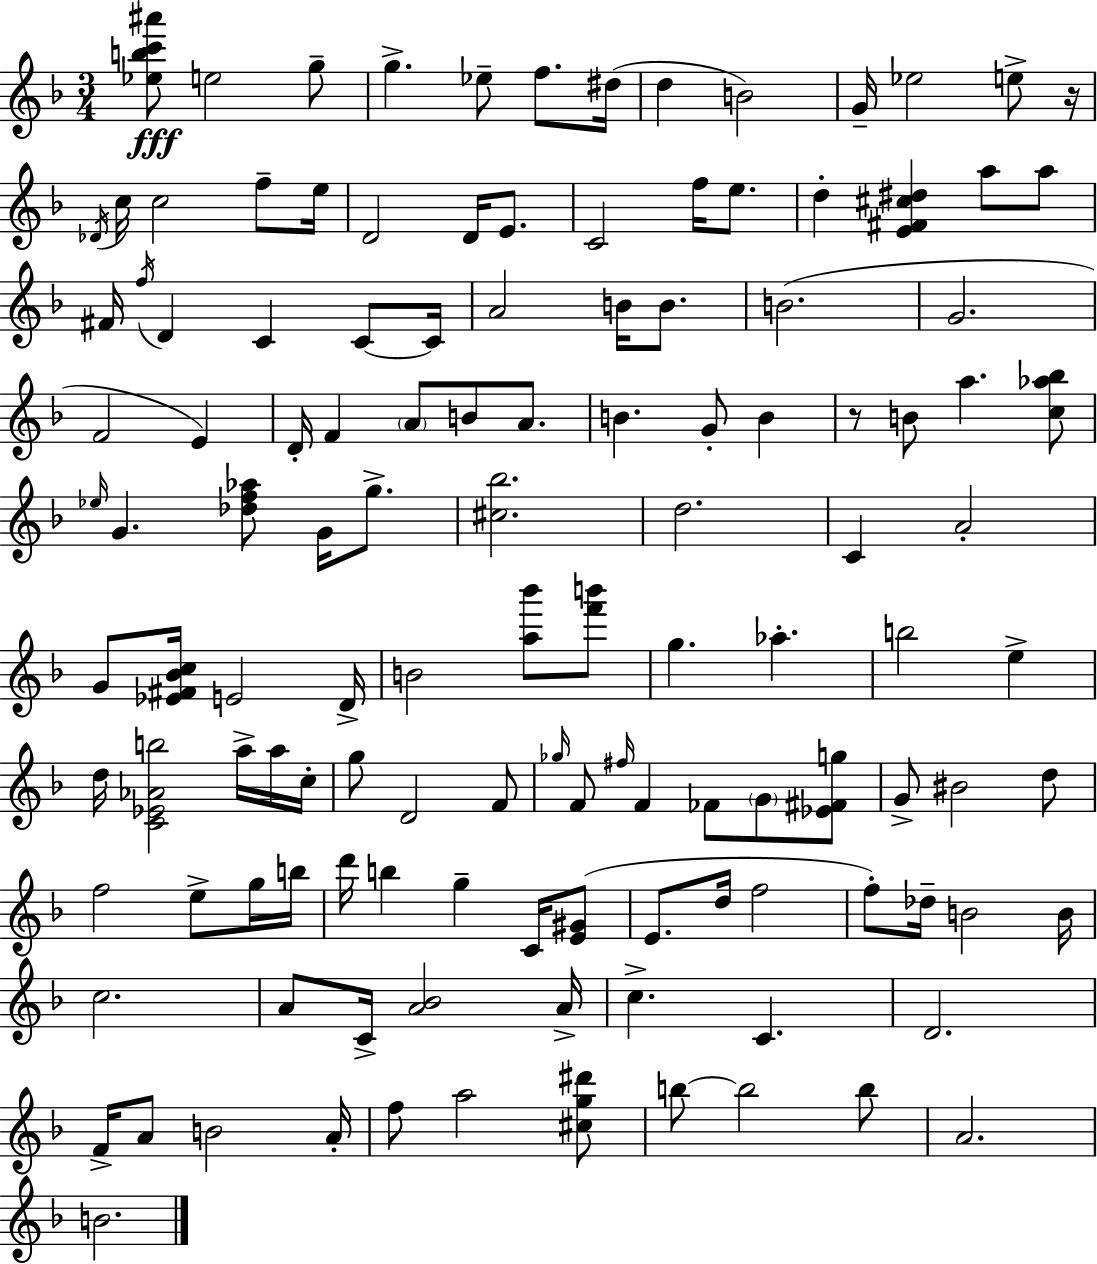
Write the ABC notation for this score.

X:1
T:
M:3/4
L:1/8
K:F
!fff![_e=bc'^a'] =e4 !tenuto!g | !accent!g3 !tenuto!_e f3/2 (^d/2 | d2 =B4) | !tenuto!G/2 _e4 !accent!=e z/2 |
{/_D/2} c/2 c4 !tenuto!f e/2 | D4 D/2 E3/2 | C4 f/2 e3/2 | .d2 [E^F^c^d]2 a a |
^F/2 {/=f/2} D2 C2 C- C/2 | A4 =B/2 =B3/2 | (=B6 | G6 |
F4 E2) | .D/2 F2 A =B A3/2 | =B3 .G =B2 | z =B a3 [c_a_b] |
{_e/2} G3 [_df_a] G/2 !accent!g3/2 | [^cb]6 | d6 | C2 .A4 |
G [_E^FBc]/2 =E4 !accent!D/2 | =B4 [a_b'] [f'=b'] | g3 ._a3 | =b4 !accent!e2 |
d/2 [C_E_A=b]4 !accent!=a/2 =a/2 .c/2 | g D4 F | {_g/2} F {^f/2} =F2 _F =G [_E^F=g] | !accent!G ^B4 d |
f4 !accent!e g/2 =b/2 | d'/2 =b2 !tenuto!g2 C/2 ([E^G] | E3/2 d/2 f4 | .f) !tenuto!_d/2 =B4 =B/2 |
c6 | A !accent!C/2 [AB]4 !accent!A/2 | !accent!c3 C3 | D6 |
!accent!F/2 A =B4 .A/2 | f a4 [^cg^d'] | =b- =b4 =b | A6 |
=B6 |]